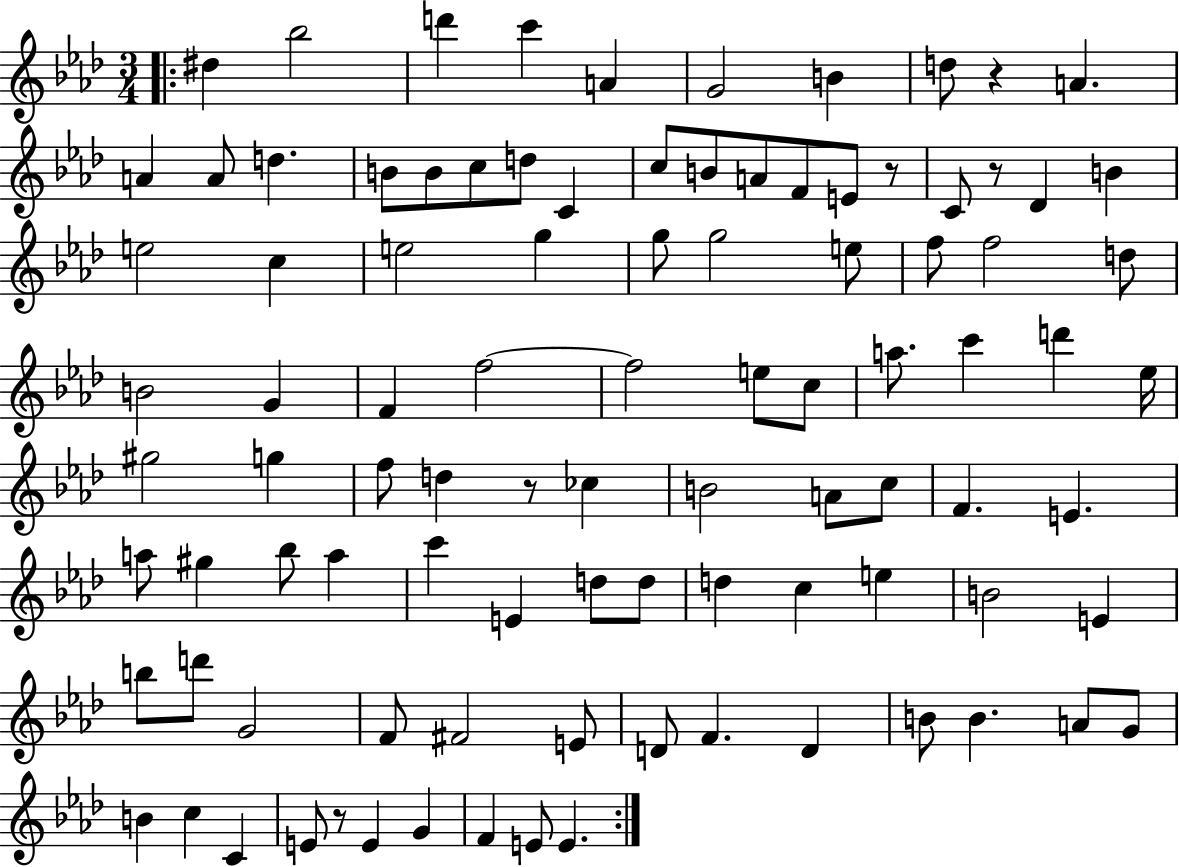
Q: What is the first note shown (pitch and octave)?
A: D#5